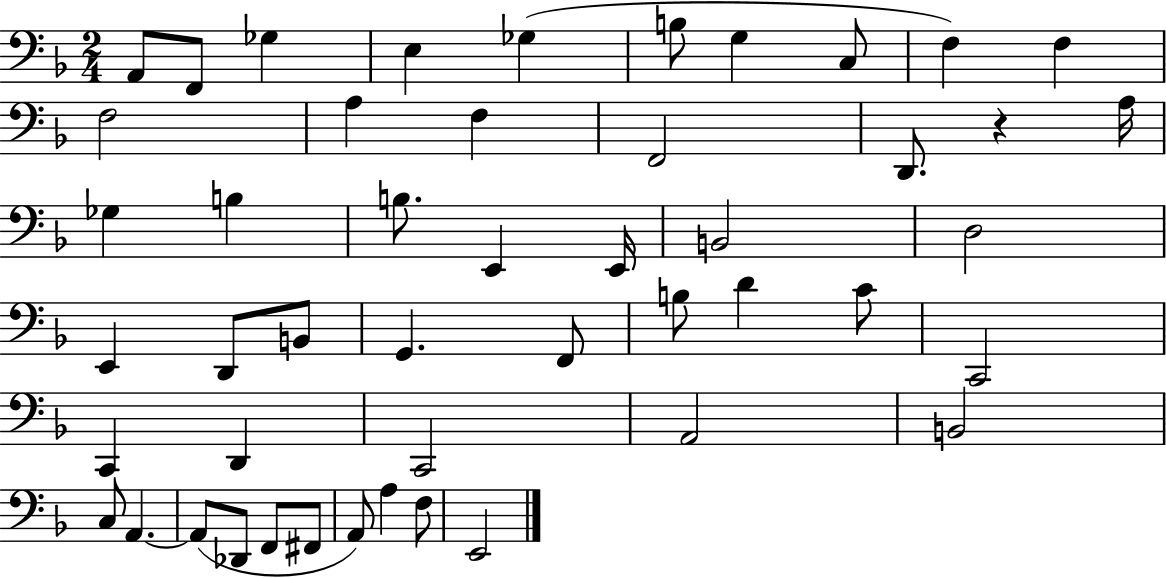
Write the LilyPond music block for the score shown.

{
  \clef bass
  \numericTimeSignature
  \time 2/4
  \key f \major
  a,8 f,8 ges4 | e4 ges4( | b8 g4 c8 | f4) f4 | \break f2 | a4 f4 | f,2 | d,8. r4 a16 | \break ges4 b4 | b8. e,4 e,16 | b,2 | d2 | \break e,4 d,8 b,8 | g,4. f,8 | b8 d'4 c'8 | c,2 | \break c,4 d,4 | c,2 | a,2 | b,2 | \break c8 a,4.~ | a,8( des,8 f,8 fis,8 | a,8) a4 f8 | e,2 | \break \bar "|."
}